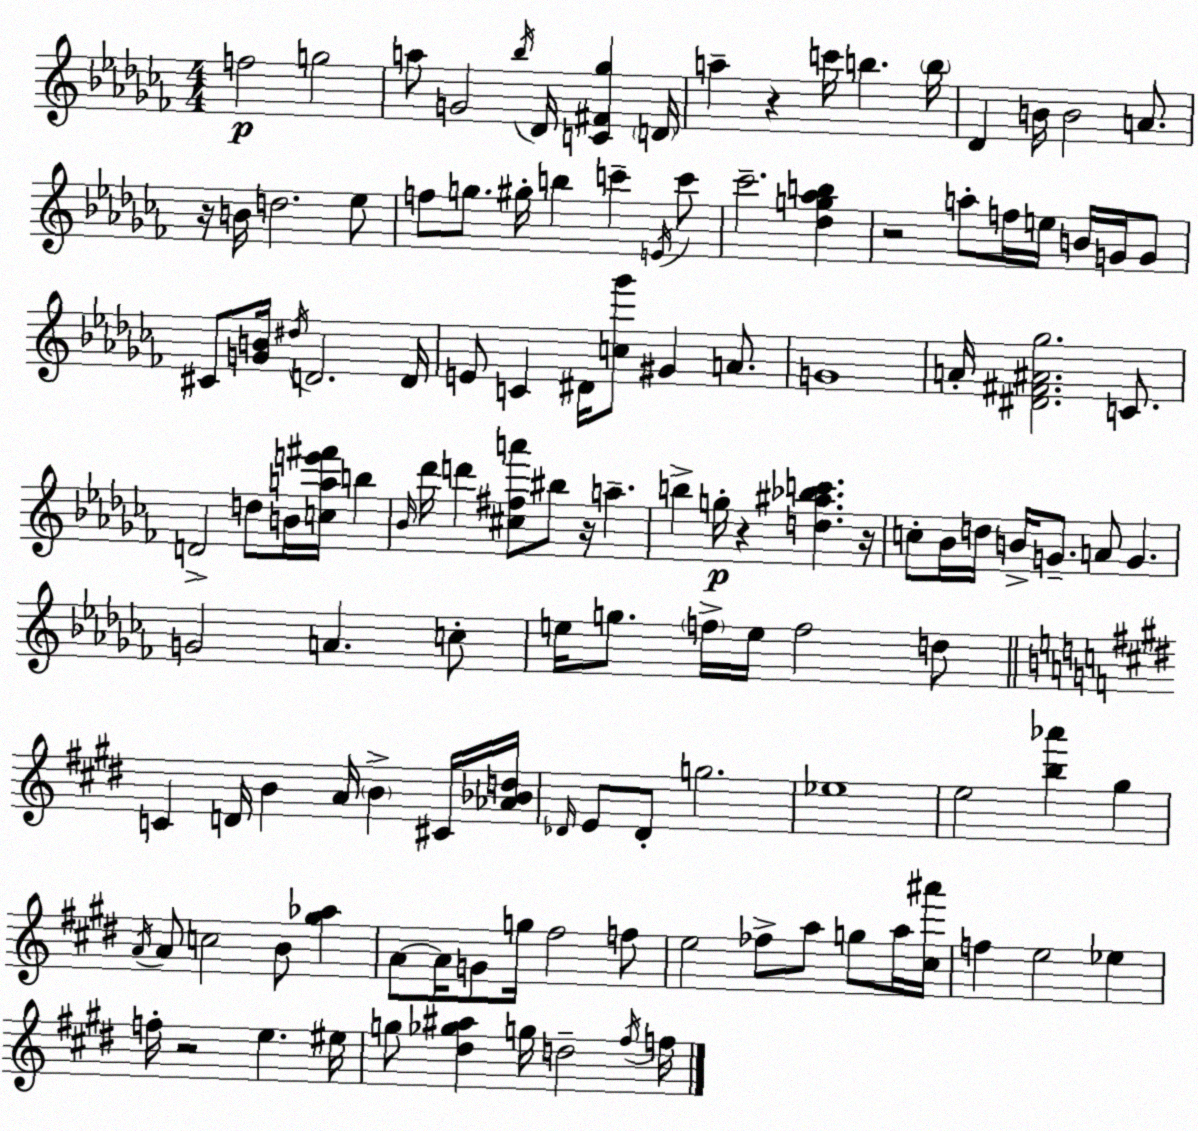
X:1
T:
M:4/4
L:1/8
K:Abm
!p!=f4 =g4 | =a =G4 {/b/2} D/2 [=C^F_g]2 =D/2 | !tenuto!=a2 z2 =c'/2 =b3 =b/2 | D2 =B/2 =B4 =A3/2 |
z/2 =B/2 =d6 e | =f =g3/2 .^g/2 =b2 !tenuto!=c'2 {/=E/2} =c' | !tenuto!c'6 [d=ga=b]2 | z4 .=a =f/2 =e/2 =B/2 =G/2 =G |
^C [=G=B]/2 {/^d/2} =D6 =D/2 | =E =C2 ^D/2 [=cg'] ^G2 =A3/2 | =G8 | .=A/2 [^D^F^Ag]6 =C3/2 |
!accent!=D4 =d =B/2 [=c=a=e'^f']/2 =b2 | {B/2} d'/2 =d'2 [^c^f=a'] ^b z/2 !tenuto!=a3 | !accent!=b2 !p!.=g/2 z2 [=d^a_b=c']3 z/2 | .=c B/2 =d/2 !accent!=B/2 !tenuto!=G3/2 =A =G3 |
=G4 =A3 .=c | =e/2 =g3/2 !accent!=f/2 =e/2 =f4 =d ||
K:E
=C2 =D/2 B2 A/2 !accent!B2 ^C/2 [_A_B=d]/2 | {_D/2} E ._D =g6 | _e8 | e4 [b_a']2 g2 |
{/A/2} A =c4 B [g_a]2 | A- A/2 =G =g/2 f4 =f | e4 !accent!_f a =g a/2 [c^a']/2 | =f2 e4 _e2 |
.=f/2 z4 e3 ^e/2 | =g [d_g^a]2 =g/2 !tenuto!=d4 {/f/2} =f/2 |]